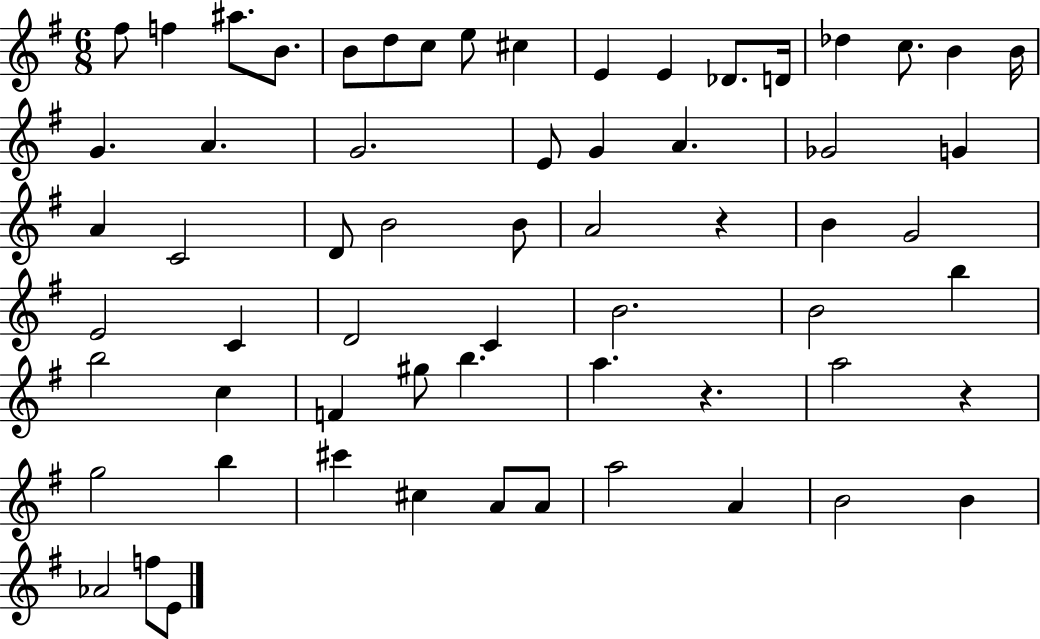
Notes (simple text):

F#5/e F5/q A#5/e. B4/e. B4/e D5/e C5/e E5/e C#5/q E4/q E4/q Db4/e. D4/s Db5/q C5/e. B4/q B4/s G4/q. A4/q. G4/h. E4/e G4/q A4/q. Gb4/h G4/q A4/q C4/h D4/e B4/h B4/e A4/h R/q B4/q G4/h E4/h C4/q D4/h C4/q B4/h. B4/h B5/q B5/h C5/q F4/q G#5/e B5/q. A5/q. R/q. A5/h R/q G5/h B5/q C#6/q C#5/q A4/e A4/e A5/h A4/q B4/h B4/q Ab4/h F5/e E4/e